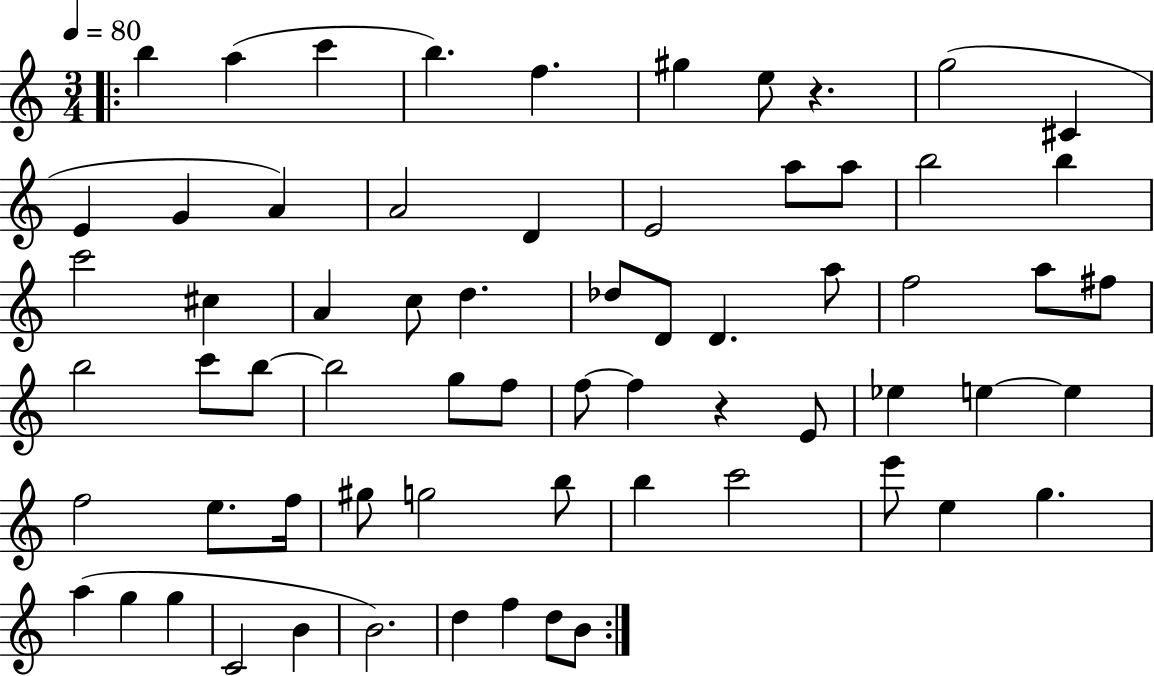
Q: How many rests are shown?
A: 2